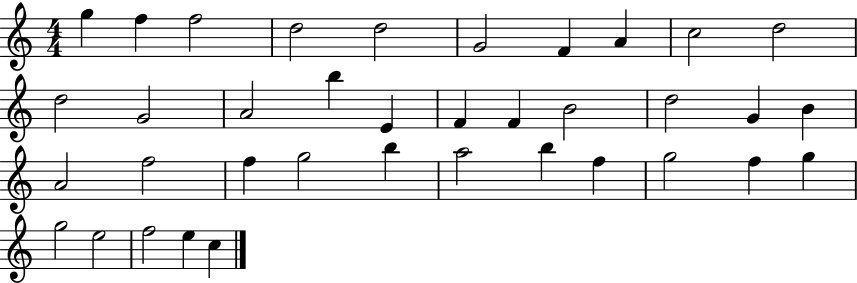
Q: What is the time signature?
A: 4/4